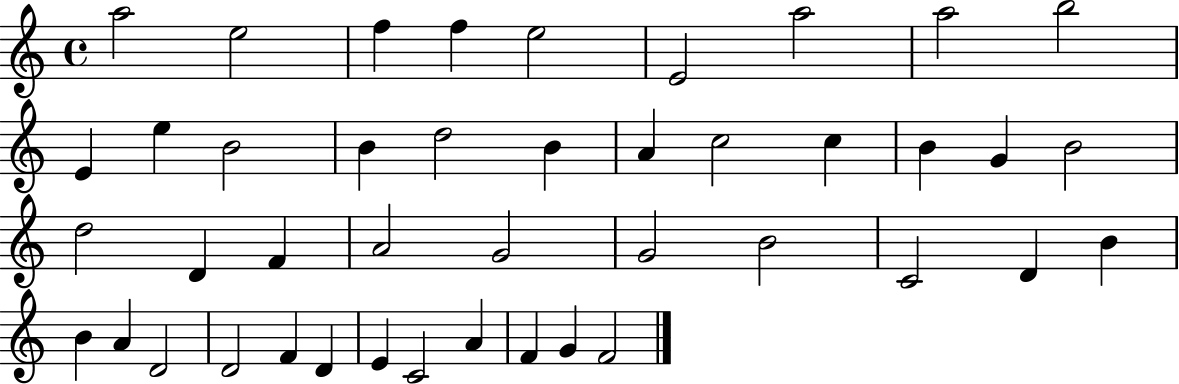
{
  \clef treble
  \time 4/4
  \defaultTimeSignature
  \key c \major
  a''2 e''2 | f''4 f''4 e''2 | e'2 a''2 | a''2 b''2 | \break e'4 e''4 b'2 | b'4 d''2 b'4 | a'4 c''2 c''4 | b'4 g'4 b'2 | \break d''2 d'4 f'4 | a'2 g'2 | g'2 b'2 | c'2 d'4 b'4 | \break b'4 a'4 d'2 | d'2 f'4 d'4 | e'4 c'2 a'4 | f'4 g'4 f'2 | \break \bar "|."
}